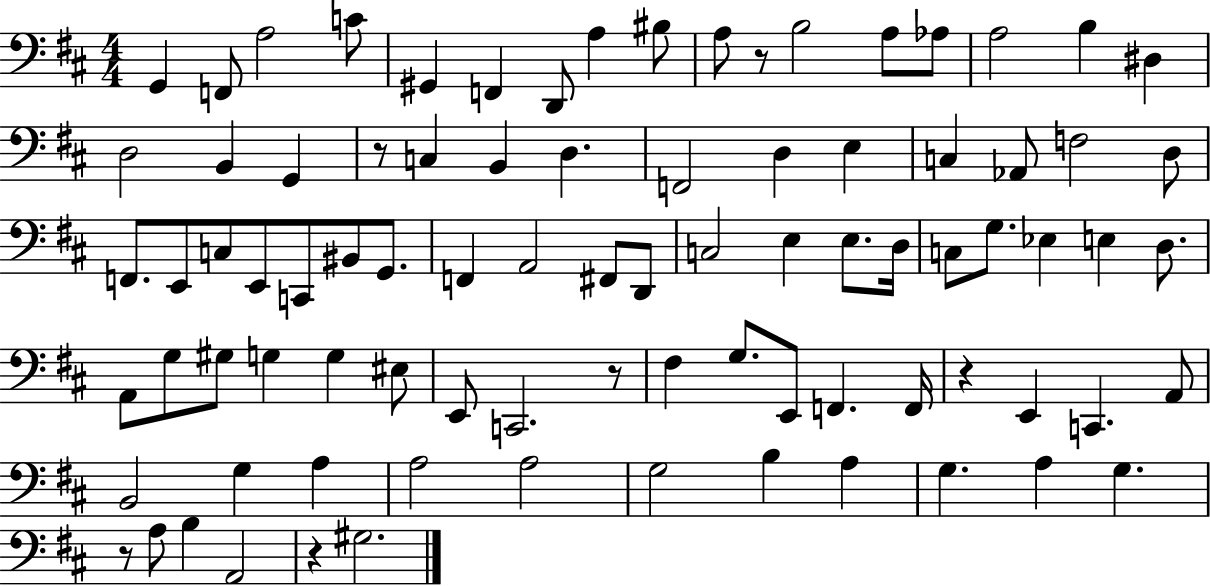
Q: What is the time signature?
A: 4/4